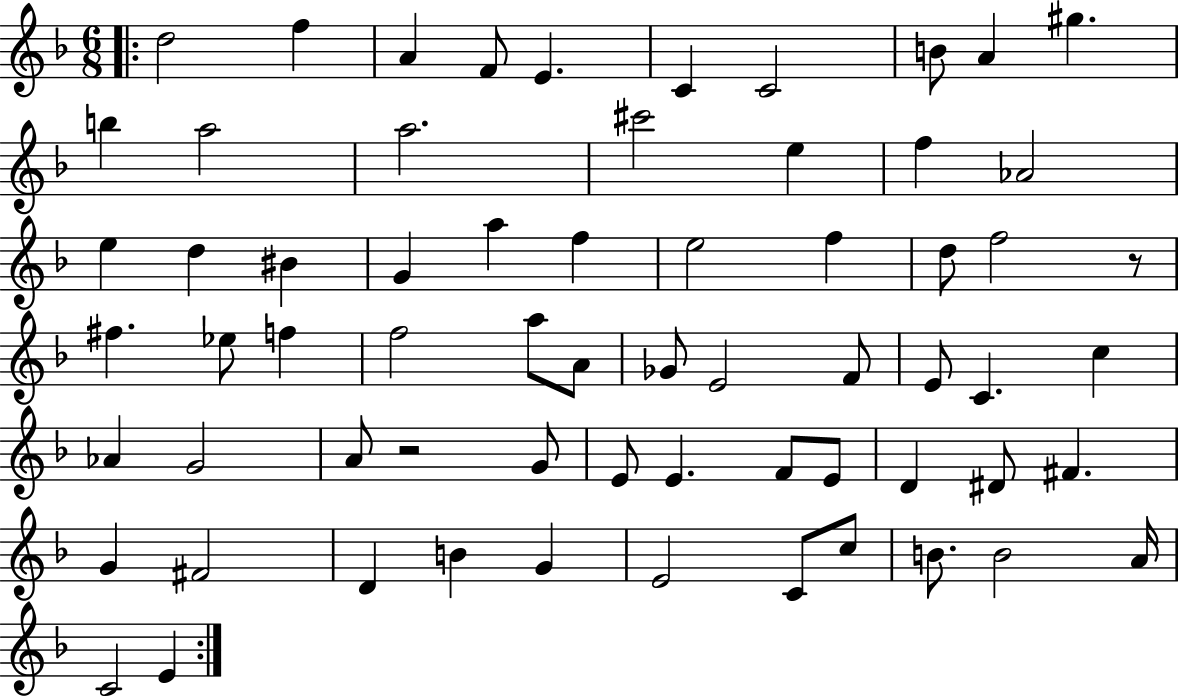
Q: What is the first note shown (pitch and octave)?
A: D5